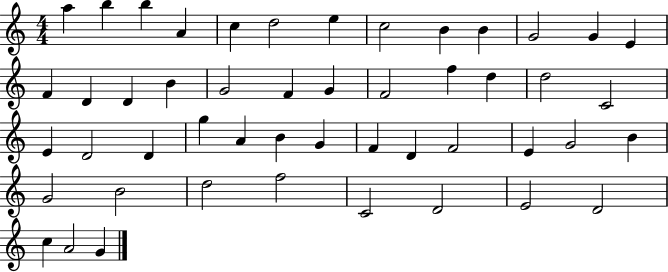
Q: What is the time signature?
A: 4/4